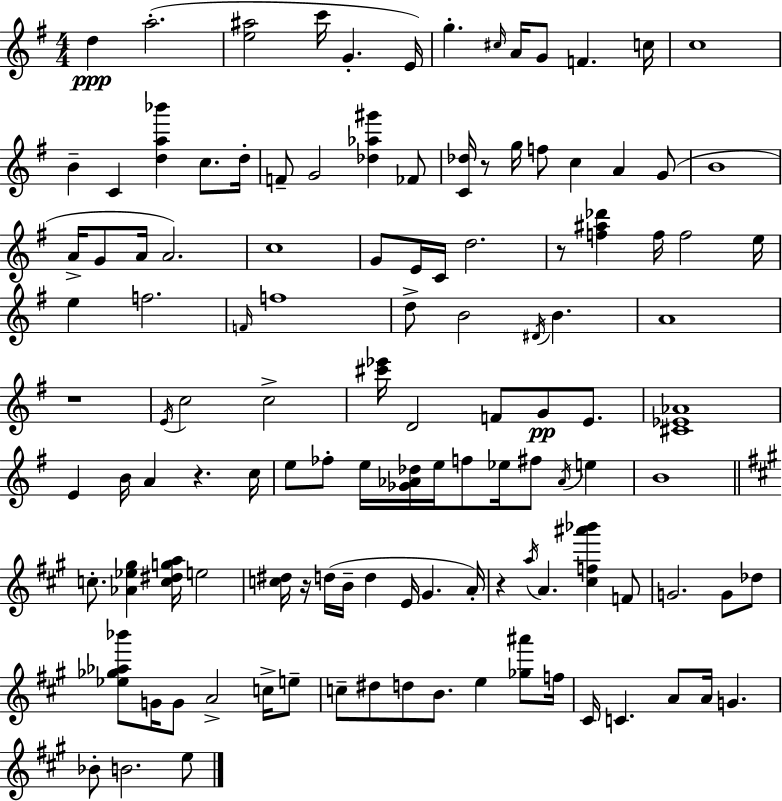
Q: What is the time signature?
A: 4/4